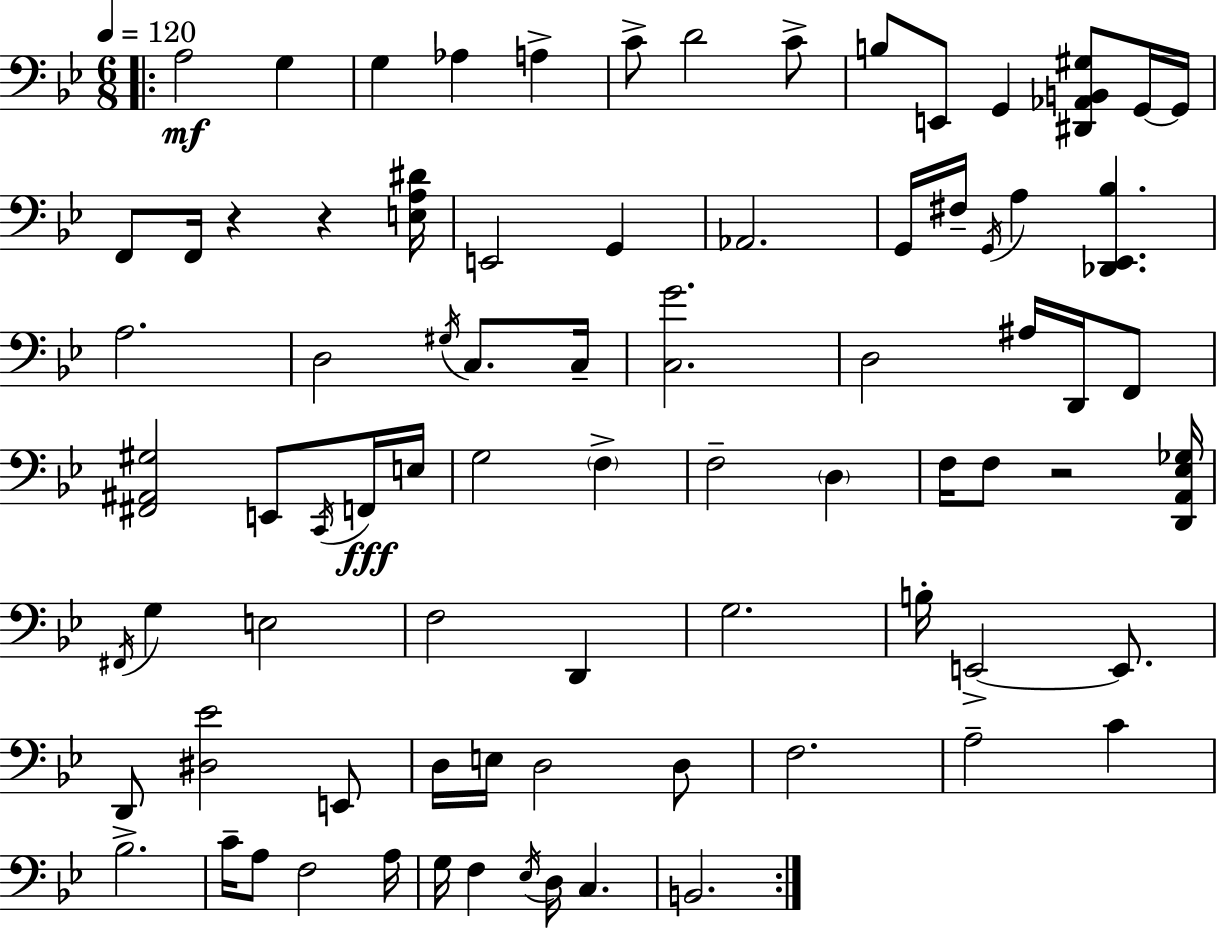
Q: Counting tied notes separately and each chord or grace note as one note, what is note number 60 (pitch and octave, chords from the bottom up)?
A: D3